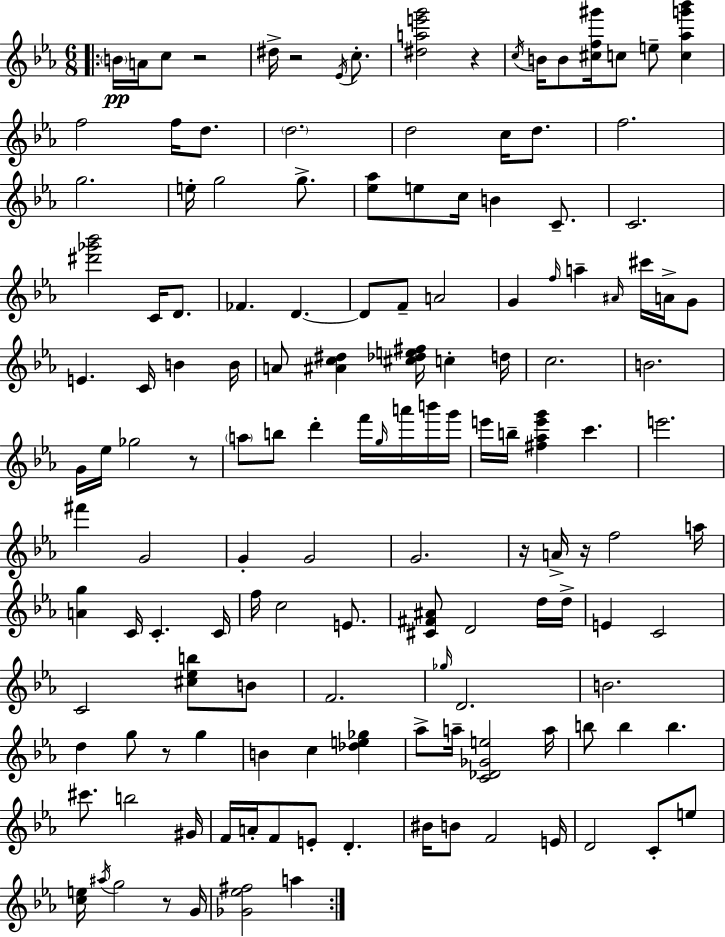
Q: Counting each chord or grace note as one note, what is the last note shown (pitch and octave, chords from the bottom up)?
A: A5